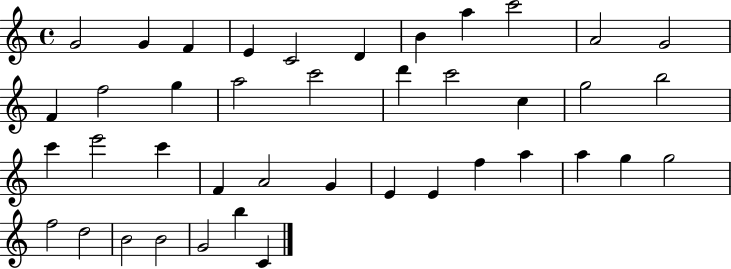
G4/h G4/q F4/q E4/q C4/h D4/q B4/q A5/q C6/h A4/h G4/h F4/q F5/h G5/q A5/h C6/h D6/q C6/h C5/q G5/h B5/h C6/q E6/h C6/q F4/q A4/h G4/q E4/q E4/q F5/q A5/q A5/q G5/q G5/h F5/h D5/h B4/h B4/h G4/h B5/q C4/q